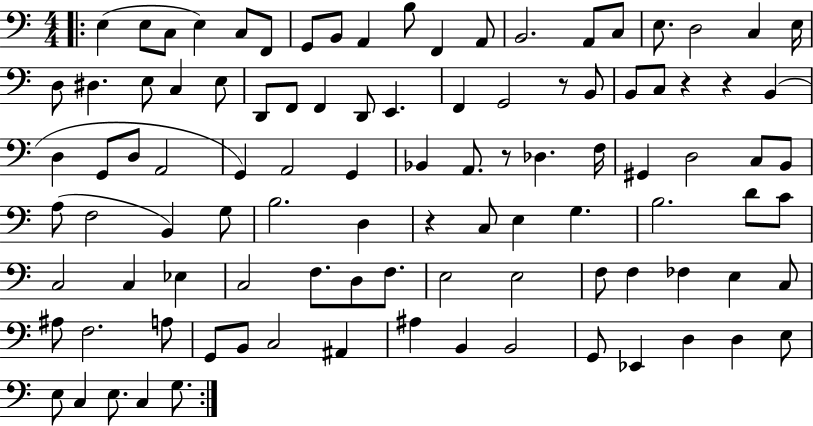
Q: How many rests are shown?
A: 5